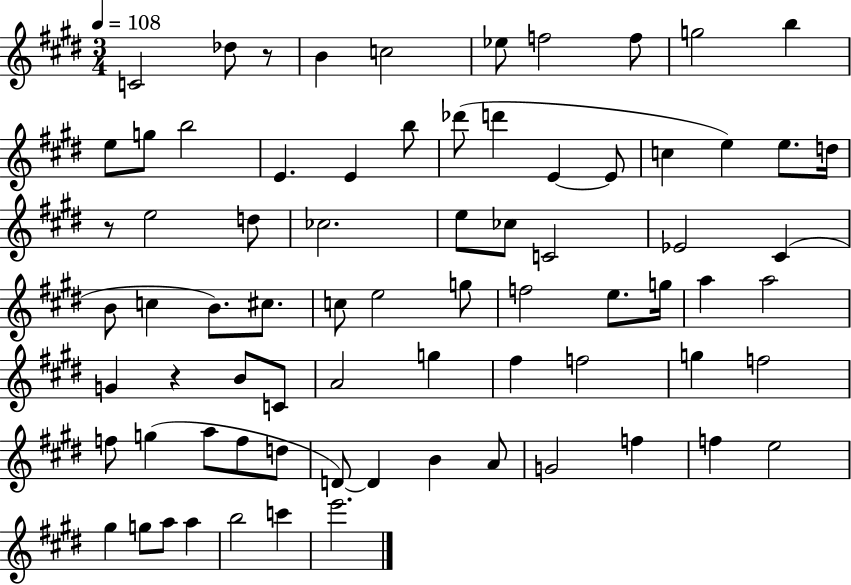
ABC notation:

X:1
T:
M:3/4
L:1/8
Q:1/4=108
K:E
=C4 _d z | B2 =c4 | _e =f4 =f | =g4 b2 |
e =g b4 | E3 E2 b | (_d' =d'2 E2- E | =c2 e2) e3/2 =d/2 |
z e4 =d | _c6 | e _c =C4 | _E4 (C2 |
B =c2 B3/2) ^c3/2 | =c e4 =g | =f4 e3/2 =g/2 | a2 a4 |
=G2 z2 B =C | A4 =g2 | f2 =f4 | =g2 =f4 |
=f (=g2 a =f =d | =D-) =D2 B2 A | =G4 =f2 | =f2 e4 |
g2 =g a a2 | b4 =c'2 | e'6 |]